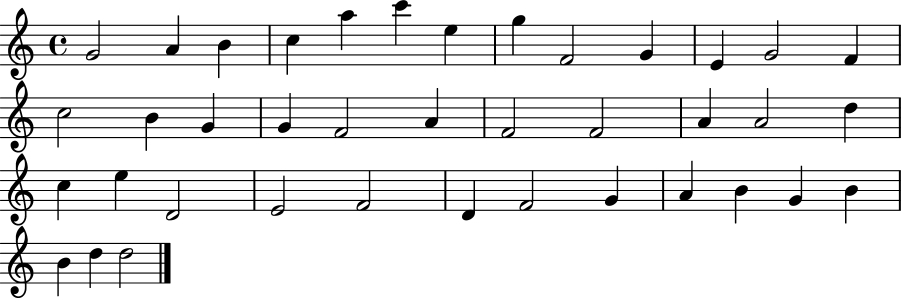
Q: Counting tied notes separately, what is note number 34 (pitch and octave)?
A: B4